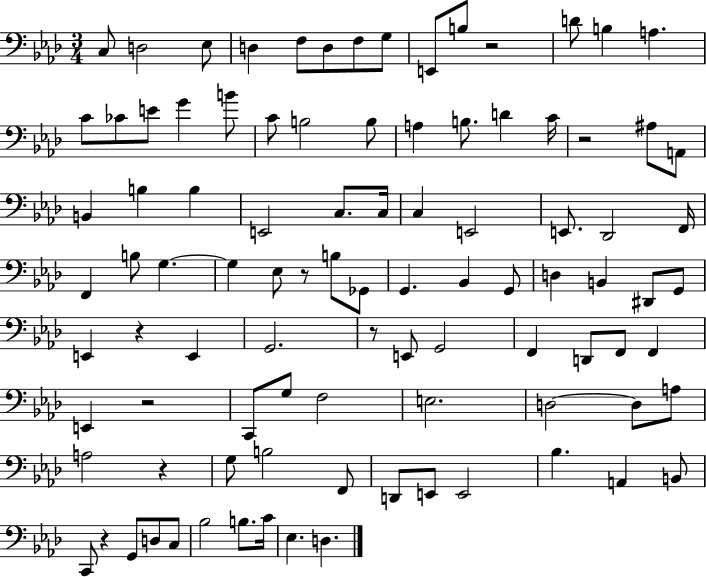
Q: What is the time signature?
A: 3/4